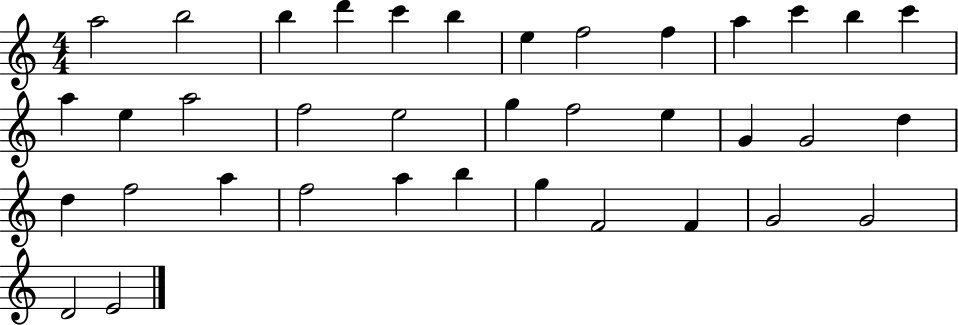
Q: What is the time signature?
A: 4/4